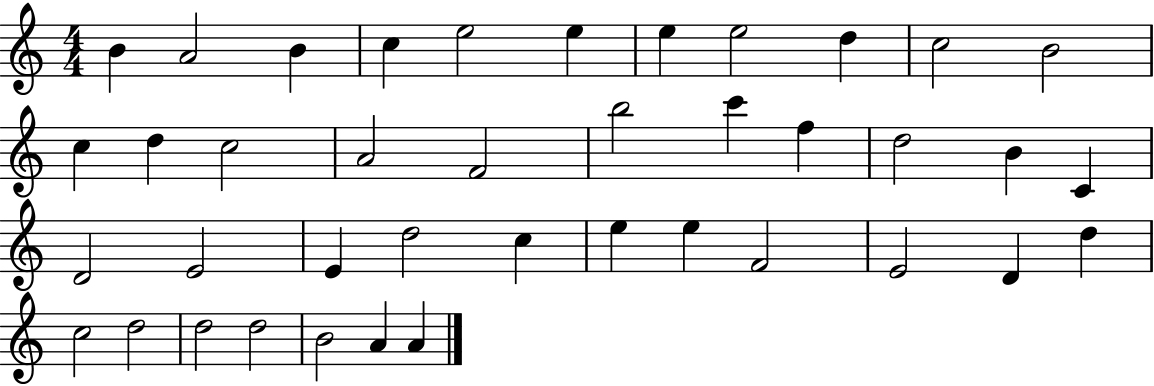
{
  \clef treble
  \numericTimeSignature
  \time 4/4
  \key c \major
  b'4 a'2 b'4 | c''4 e''2 e''4 | e''4 e''2 d''4 | c''2 b'2 | \break c''4 d''4 c''2 | a'2 f'2 | b''2 c'''4 f''4 | d''2 b'4 c'4 | \break d'2 e'2 | e'4 d''2 c''4 | e''4 e''4 f'2 | e'2 d'4 d''4 | \break c''2 d''2 | d''2 d''2 | b'2 a'4 a'4 | \bar "|."
}